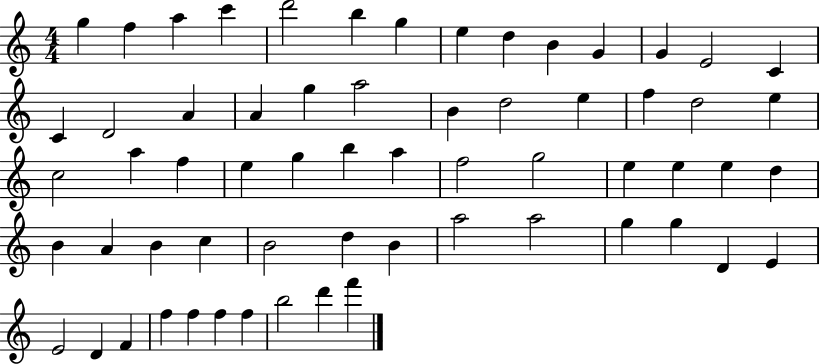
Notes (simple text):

G5/q F5/q A5/q C6/q D6/h B5/q G5/q E5/q D5/q B4/q G4/q G4/q E4/h C4/q C4/q D4/h A4/q A4/q G5/q A5/h B4/q D5/h E5/q F5/q D5/h E5/q C5/h A5/q F5/q E5/q G5/q B5/q A5/q F5/h G5/h E5/q E5/q E5/q D5/q B4/q A4/q B4/q C5/q B4/h D5/q B4/q A5/h A5/h G5/q G5/q D4/q E4/q E4/h D4/q F4/q F5/q F5/q F5/q F5/q B5/h D6/q F6/q